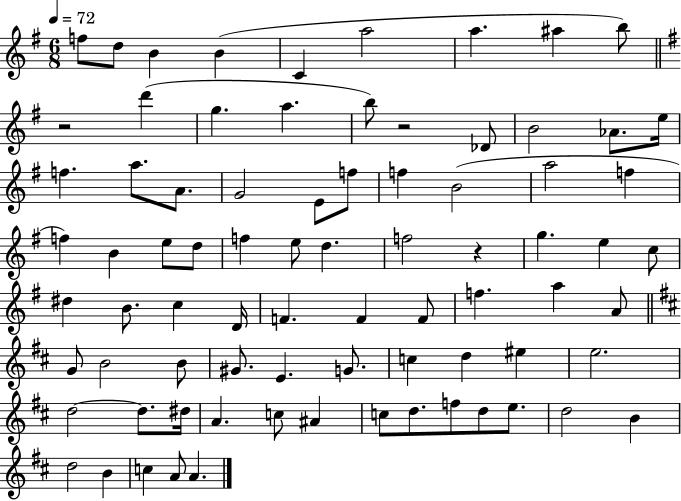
F5/e D5/e B4/q B4/q C4/q A5/h A5/q. A#5/q B5/e R/h D6/q G5/q. A5/q. B5/e R/h Db4/e B4/h Ab4/e. E5/s F5/q. A5/e. A4/e. G4/h E4/e F5/e F5/q B4/h A5/h F5/q F5/q B4/q E5/e D5/e F5/q E5/e D5/q. F5/h R/q G5/q. E5/q C5/e D#5/q B4/e. C5/q D4/s F4/q. F4/q F4/e F5/q. A5/q A4/e G4/e B4/h B4/e G#4/e. E4/q. G4/e. C5/q D5/q E#5/q E5/h. D5/h D5/e. D#5/s A4/q. C5/e A#4/q C5/e D5/e. F5/e D5/e E5/e. D5/h B4/q D5/h B4/q C5/q A4/e A4/q.